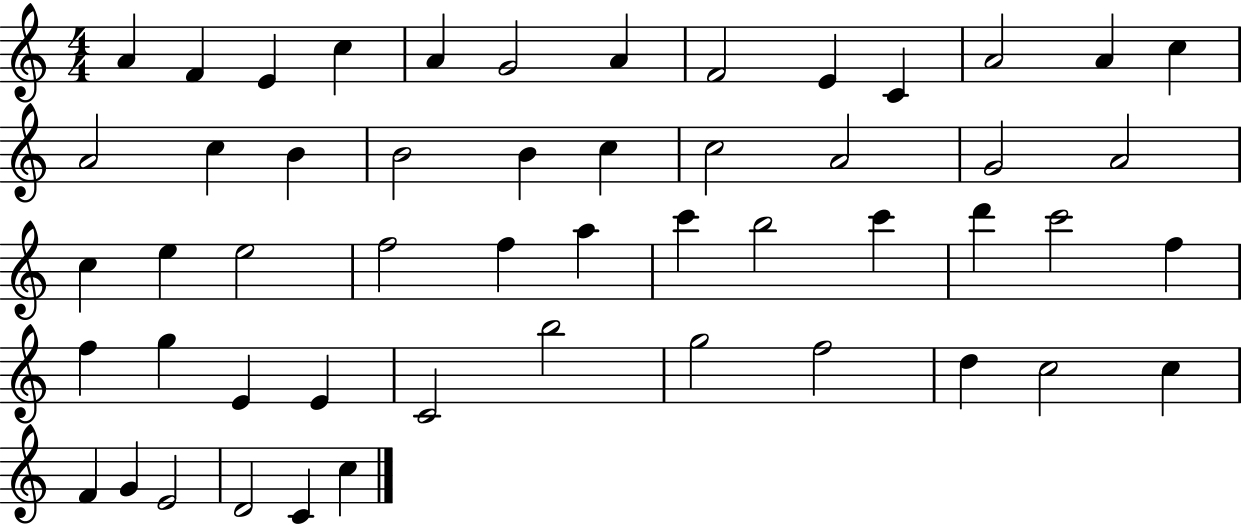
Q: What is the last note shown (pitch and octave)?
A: C5